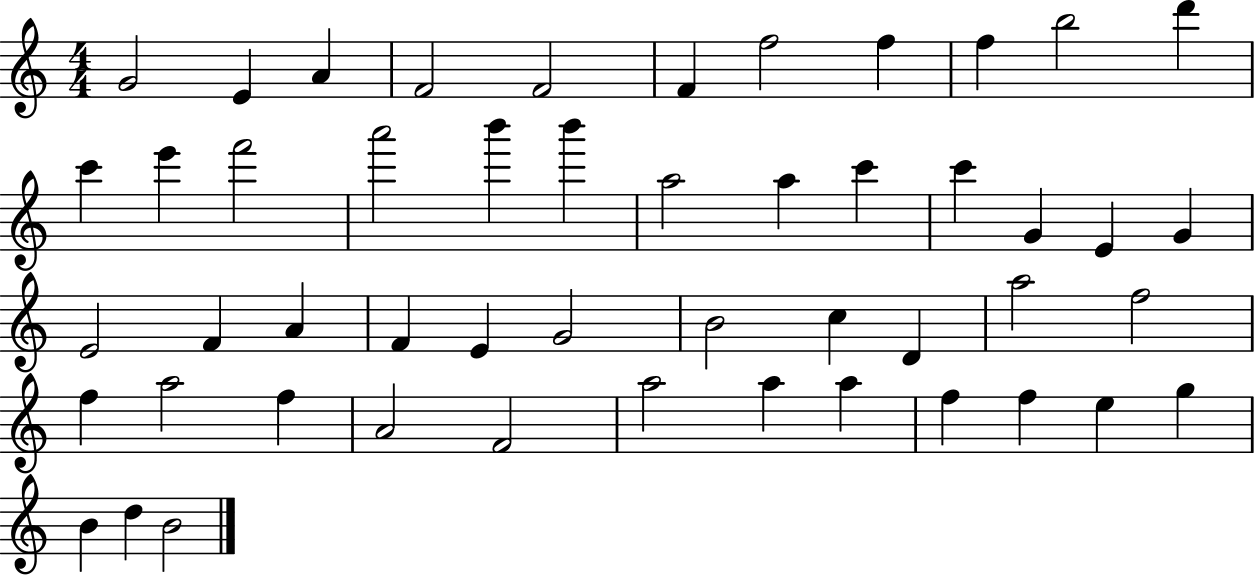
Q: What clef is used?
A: treble